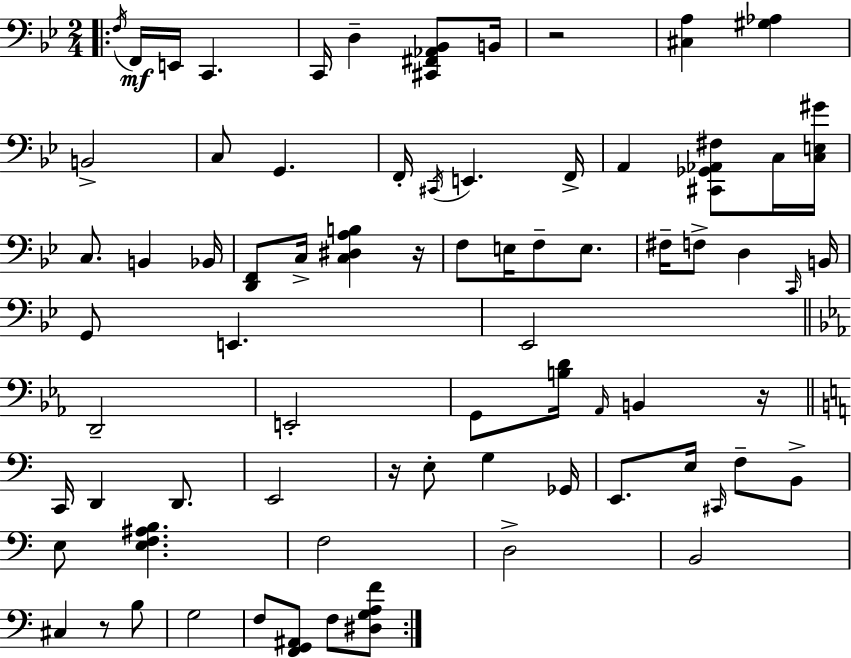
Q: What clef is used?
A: bass